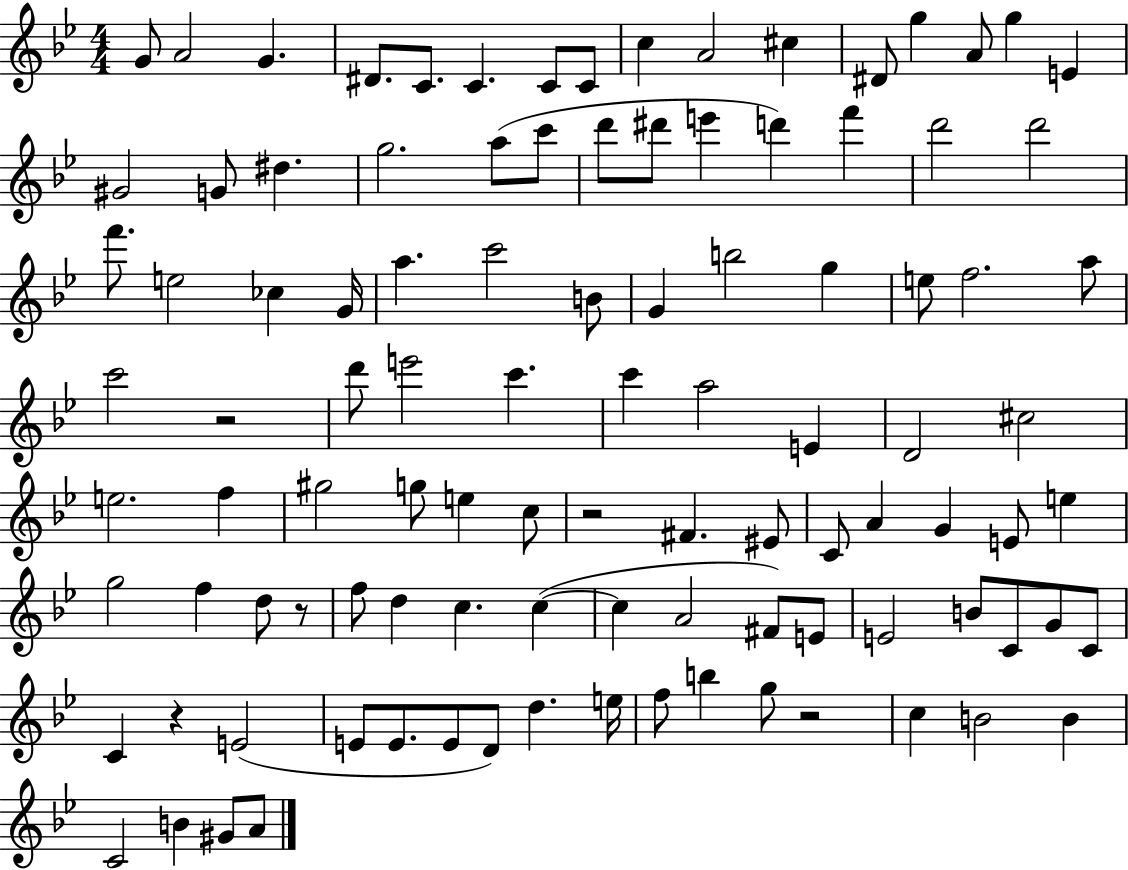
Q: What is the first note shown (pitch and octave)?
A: G4